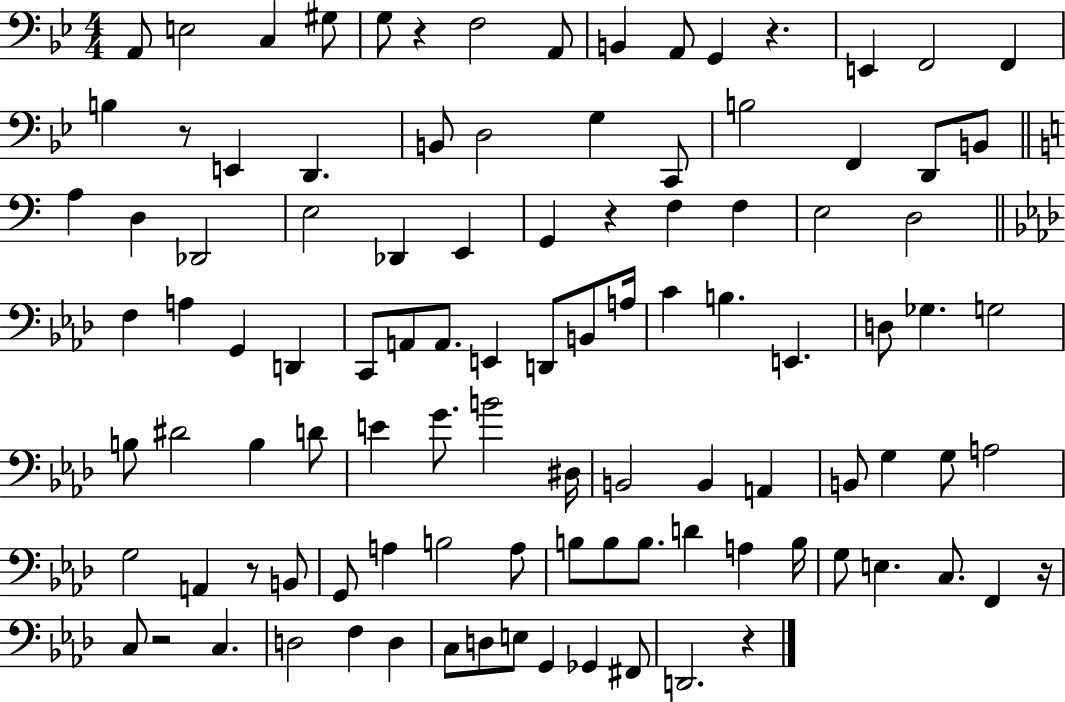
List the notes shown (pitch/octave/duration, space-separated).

A2/e E3/h C3/q G#3/e G3/e R/q F3/h A2/e B2/q A2/e G2/q R/q. E2/q F2/h F2/q B3/q R/e E2/q D2/q. B2/e D3/h G3/q C2/e B3/h F2/q D2/e B2/e A3/q D3/q Db2/h E3/h Db2/q E2/q G2/q R/q F3/q F3/q E3/h D3/h F3/q A3/q G2/q D2/q C2/e A2/e A2/e. E2/q D2/e B2/e A3/s C4/q B3/q. E2/q. D3/e Gb3/q. G3/h B3/e D#4/h B3/q D4/e E4/q G4/e. B4/h D#3/s B2/h B2/q A2/q B2/e G3/q G3/e A3/h G3/h A2/q R/e B2/e G2/e A3/q B3/h A3/e B3/e B3/e B3/e. D4/q A3/q B3/s G3/e E3/q. C3/e. F2/q R/s C3/e R/h C3/q. D3/h F3/q D3/q C3/e D3/e E3/e G2/q Gb2/q F#2/e D2/h. R/q